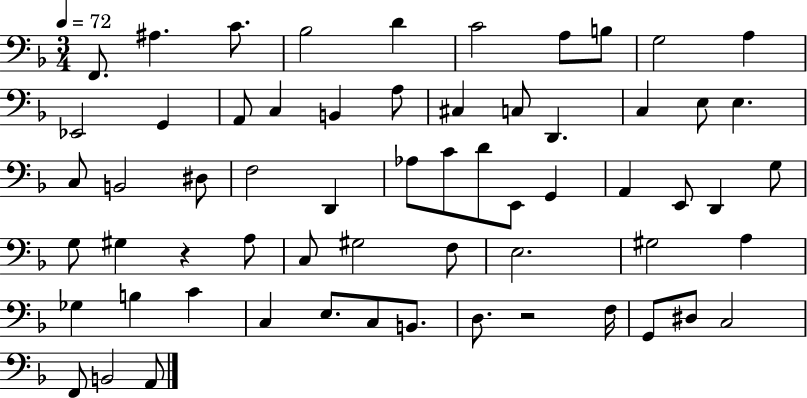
F2/e. A#3/q. C4/e. Bb3/h D4/q C4/h A3/e B3/e G3/h A3/q Eb2/h G2/q A2/e C3/q B2/q A3/e C#3/q C3/e D2/q. C3/q E3/e E3/q. C3/e B2/h D#3/e F3/h D2/q Ab3/e C4/e D4/e E2/e G2/q A2/q E2/e D2/q G3/e G3/e G#3/q R/q A3/e C3/e G#3/h F3/e E3/h. G#3/h A3/q Gb3/q B3/q C4/q C3/q E3/e. C3/e B2/e. D3/e. R/h F3/s G2/e D#3/e C3/h F2/e B2/h A2/e